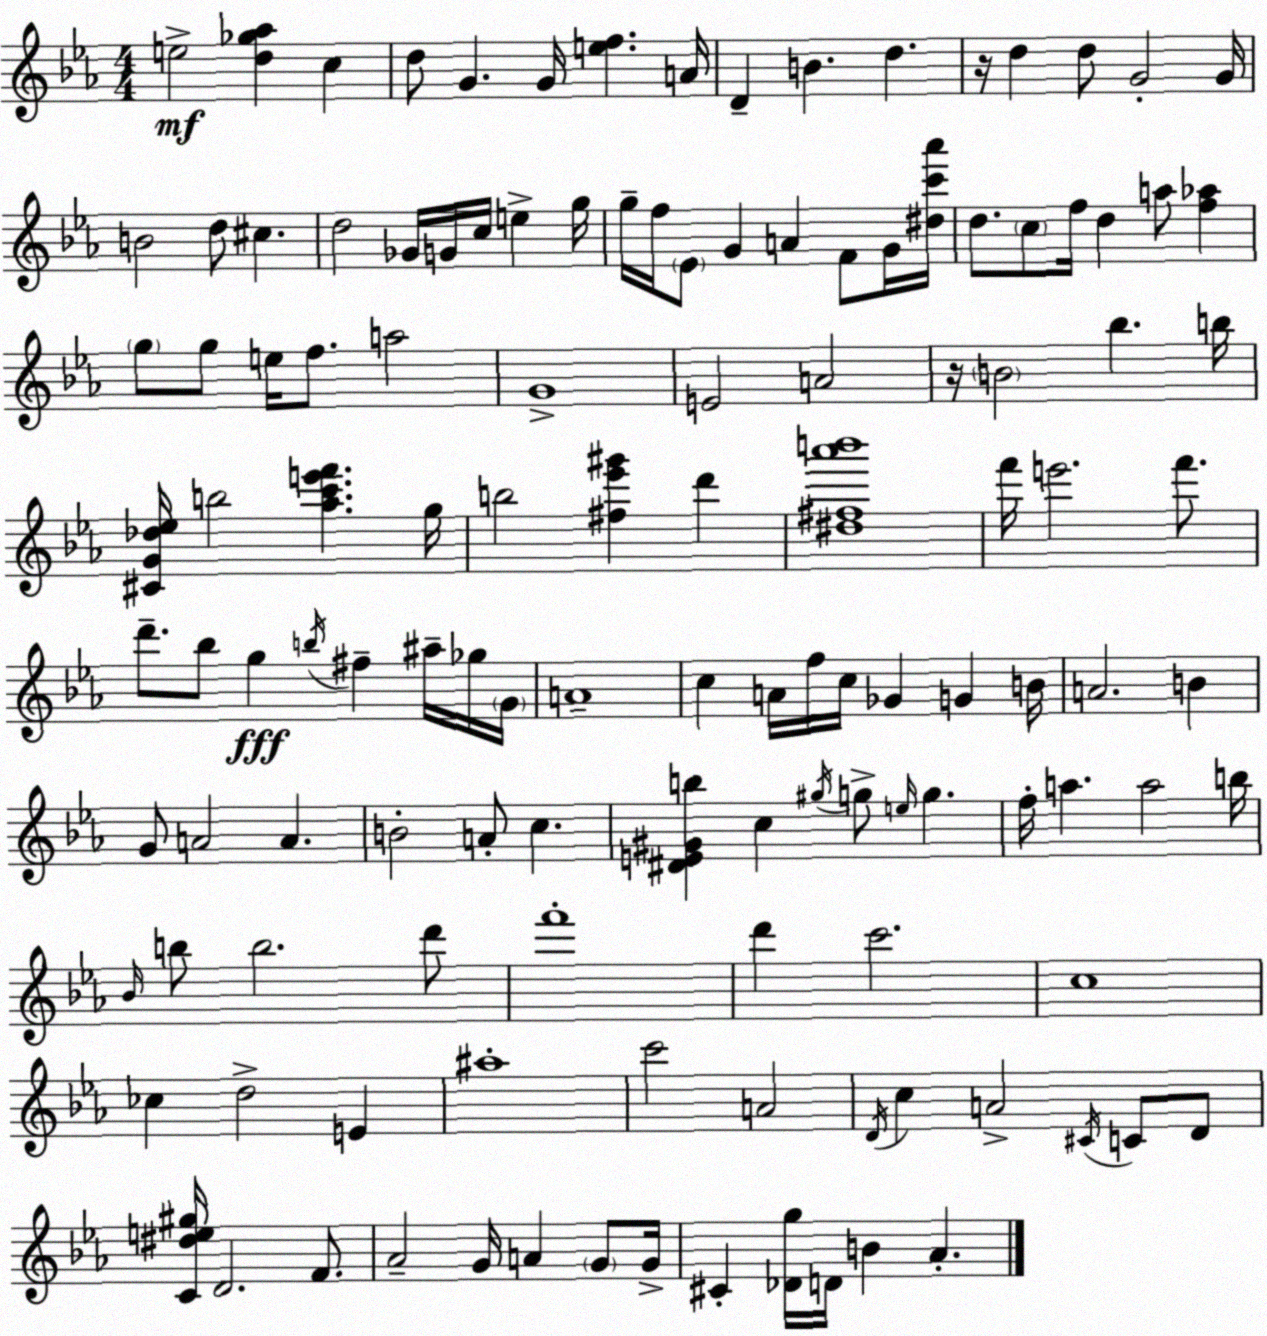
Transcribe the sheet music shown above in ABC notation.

X:1
T:
M:4/4
L:1/8
K:Cm
!mf!!accent!=e4 [d_ga]2 c2 | d G3 G/2 [=ef]3 =A/2 | !tenuto!D2 =B3 d3 | z/2 d2 d .G4 G/2 |
=B4 d ^c3 | d4 _G/2 =G/2 c/2 !accent!=e2 =g/2 | !tenuto!g/2 f/2 E G2 =A2 F G/2 [^dc'_a']/2 | d3/2 c f/2 d2 =a [f_a]2 |
g g =e/2 f3/2 =a4 | !accent!G8 | =E4 =A4 | z/2 =B4 _b3 =b/2 |
[^CG_de]/2 =b4 [a=c'=e'f']3 g/2 | =b4 [^fe'^g']2 d'2 | [^d^fa'=b']8 | f'/2 =e'6 f'3/2 |
!tenuto!d'3/2 b !fff!g2 {/=b/2} !tenuto!^f2 !tenuto!^a/2 _g/2 =G/2 | !tenuto!=A8 | c2 =A/2 f/2 c/2 _G2 =G2 =B/2 | =A6 =B2 |
G =A4 =A3 | .=B4 .=A c3 | [^D=E^G=b]2 c2 {/^g/2} !accent!=g {=e/2} =g3 | .f/2 =a3 =a4 =b/2 |
{B/2} =b =b6 d' | .f'8 | d'2 c'6 | c8 |
_c2 !accent!d4 =E2 | .^a8 | c'4 =A4 | {/D/2} c2 !accent!=A4 {/^C/2} =C D |
[C^d=e^g]/2 =D6 F3/2 | !tenuto!A4 G/2 =A2 G !accent!G/2 | .^C2 [_Dg]/2 =D/2 =B2 .A3 |]